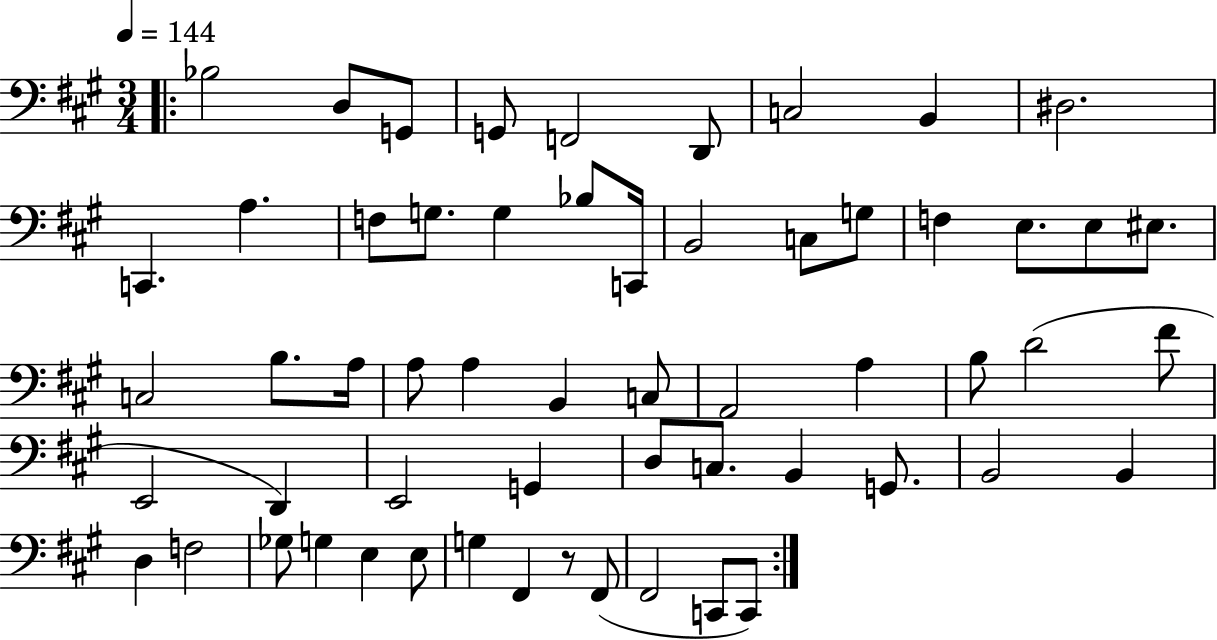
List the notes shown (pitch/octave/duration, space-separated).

Bb3/h D3/e G2/e G2/e F2/h D2/e C3/h B2/q D#3/h. C2/q. A3/q. F3/e G3/e. G3/q Bb3/e C2/s B2/h C3/e G3/e F3/q E3/e. E3/e E#3/e. C3/h B3/e. A3/s A3/e A3/q B2/q C3/e A2/h A3/q B3/e D4/h F#4/e E2/h D2/q E2/h G2/q D3/e C3/e. B2/q G2/e. B2/h B2/q D3/q F3/h Gb3/e G3/q E3/q E3/e G3/q F#2/q R/e F#2/e F#2/h C2/e C2/e